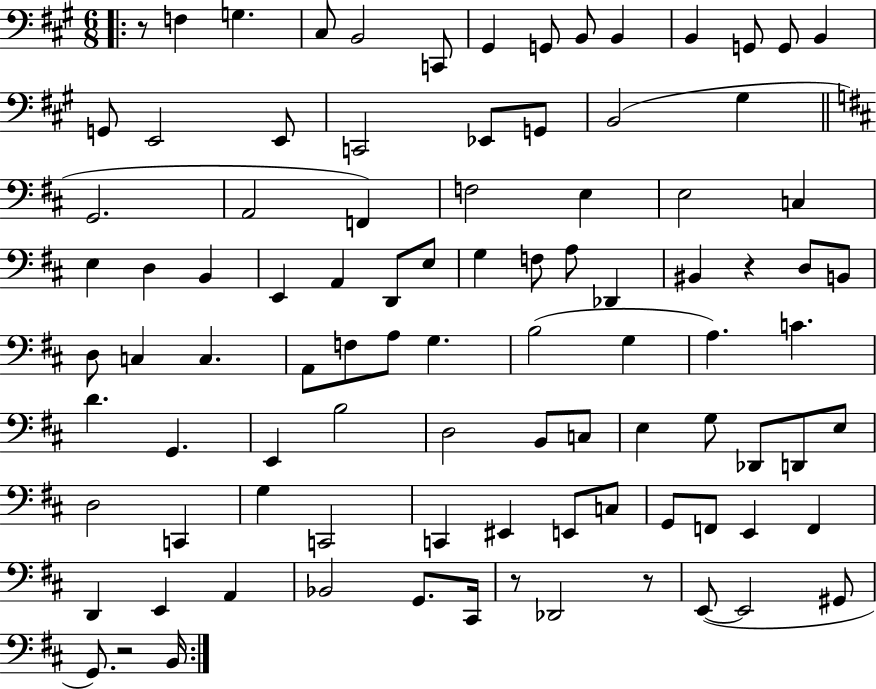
X:1
T:
M:6/8
L:1/8
K:A clef=bass
|: z =F,2 =G,3 | C, B,,4 =C,, | G,,2 =G,, B,, B,,2 | B,,2 =G,, =G,, B,,2 |
=G,, E,,4 E,, | =C,,4 _E,, =G,, | (B,,4 G,2 ||
K:Bm clef=bass
G,,6 | A,,4 =F,,2) | =F,4 E,2 | E,4 =C,2 |
E,2 D,2 B,,2 | E,,2 A,,2 D,, E, | G,2 =F, A, _D,,2 | ^B,,2 z2 D, =B,, |
D, =C,2 =C,3 | A,, =F, A, G,3 | (B,4 G,2 | A,3) =C3 |
D3 G,,3 | E,,2 B,4 | D,4 B,, =C, | E,2 G, _D,, =D,, E, |
D,4 =C,,2 | G,2 =C,,4 | =C,,2 ^E,,2 =E,, =C, | G,, =F,, E,,2 =F,,2 |
D,,2 E,,2 A,,2 | _B,,4 G,,3/2 C,,/2 | z _D,,4 z | (E,,- E,,4 ^G,, |
G,,3/2) z4 B,,/2 :|